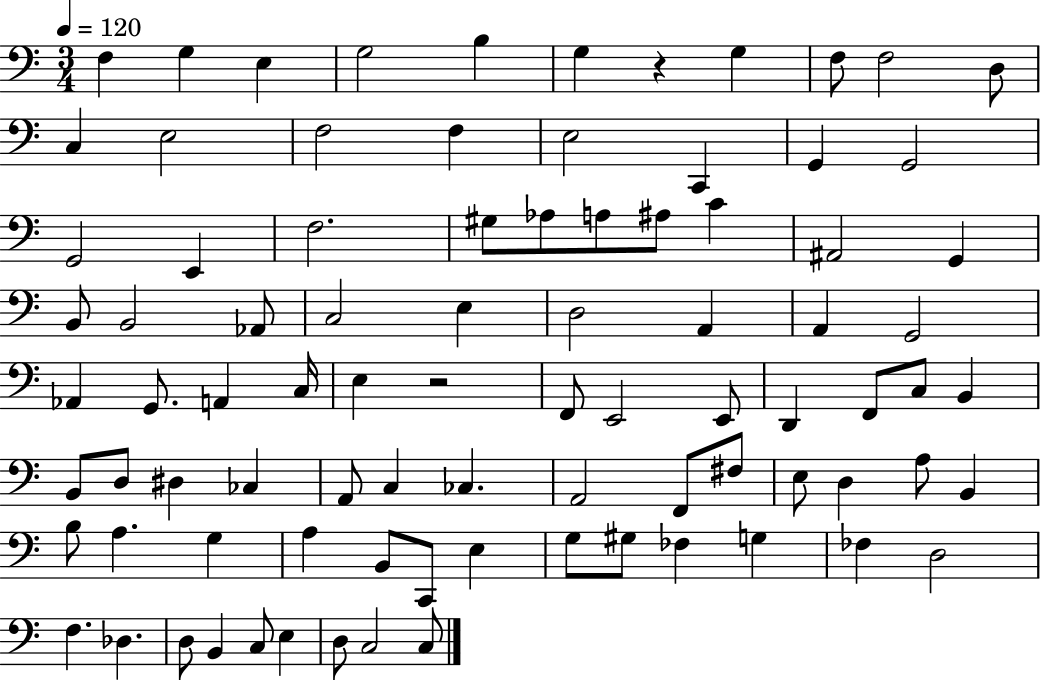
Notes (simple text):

F3/q G3/q E3/q G3/h B3/q G3/q R/q G3/q F3/e F3/h D3/e C3/q E3/h F3/h F3/q E3/h C2/q G2/q G2/h G2/h E2/q F3/h. G#3/e Ab3/e A3/e A#3/e C4/q A#2/h G2/q B2/e B2/h Ab2/e C3/h E3/q D3/h A2/q A2/q G2/h Ab2/q G2/e. A2/q C3/s E3/q R/h F2/e E2/h E2/e D2/q F2/e C3/e B2/q B2/e D3/e D#3/q Cb3/q A2/e C3/q Cb3/q. A2/h F2/e F#3/e E3/e D3/q A3/e B2/q B3/e A3/q. G3/q A3/q B2/e C2/e E3/q G3/e G#3/e Fb3/q G3/q Fb3/q D3/h F3/q. Db3/q. D3/e B2/q C3/e E3/q D3/e C3/h C3/e